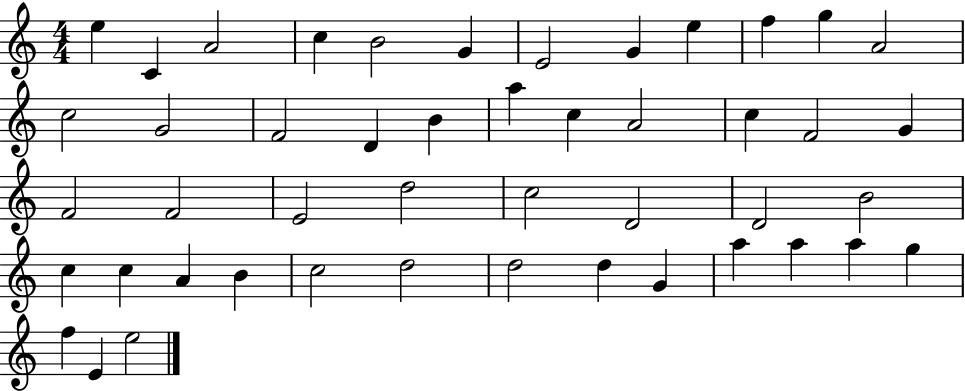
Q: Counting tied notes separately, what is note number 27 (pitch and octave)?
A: D5